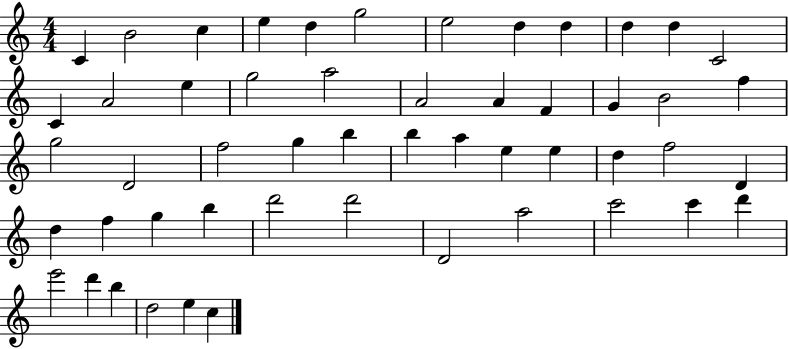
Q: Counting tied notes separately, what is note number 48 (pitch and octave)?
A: D6